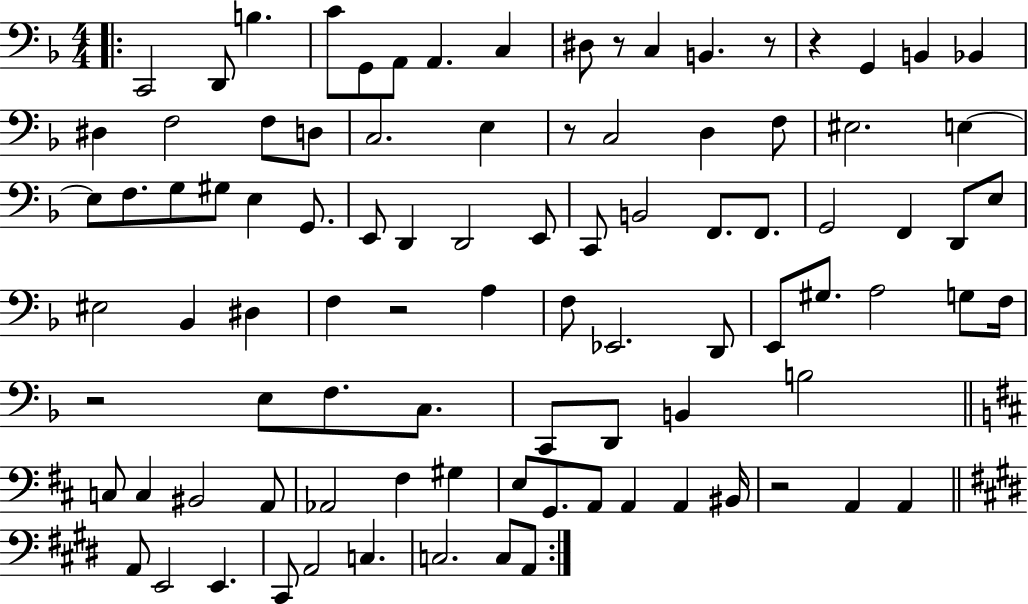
C2/h D2/e B3/q. C4/e G2/e A2/e A2/q. C3/q D#3/e R/e C3/q B2/q. R/e R/q G2/q B2/q Bb2/q D#3/q F3/h F3/e D3/e C3/h. E3/q R/e C3/h D3/q F3/e E#3/h. E3/q E3/e F3/e. G3/e G#3/e E3/q G2/e. E2/e D2/q D2/h E2/e C2/e B2/h F2/e. F2/e. G2/h F2/q D2/e E3/e E#3/h Bb2/q D#3/q F3/q R/h A3/q F3/e Eb2/h. D2/e E2/e G#3/e. A3/h G3/e F3/s R/h E3/e F3/e. C3/e. C2/e D2/e B2/q B3/h C3/e C3/q B#2/h A2/e Ab2/h F#3/q G#3/q E3/e G2/e. A2/e A2/q A2/q B#2/s R/h A2/q A2/q A2/e E2/h E2/q. C#2/e A2/h C3/q. C3/h. C3/e A2/e